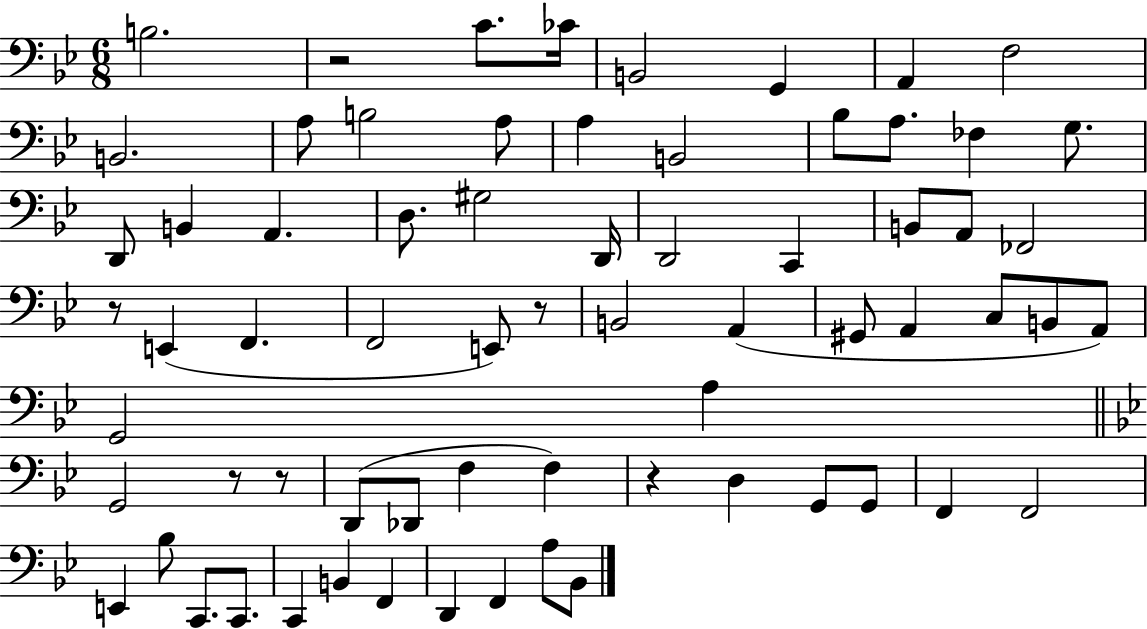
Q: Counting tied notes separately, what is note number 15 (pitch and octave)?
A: A3